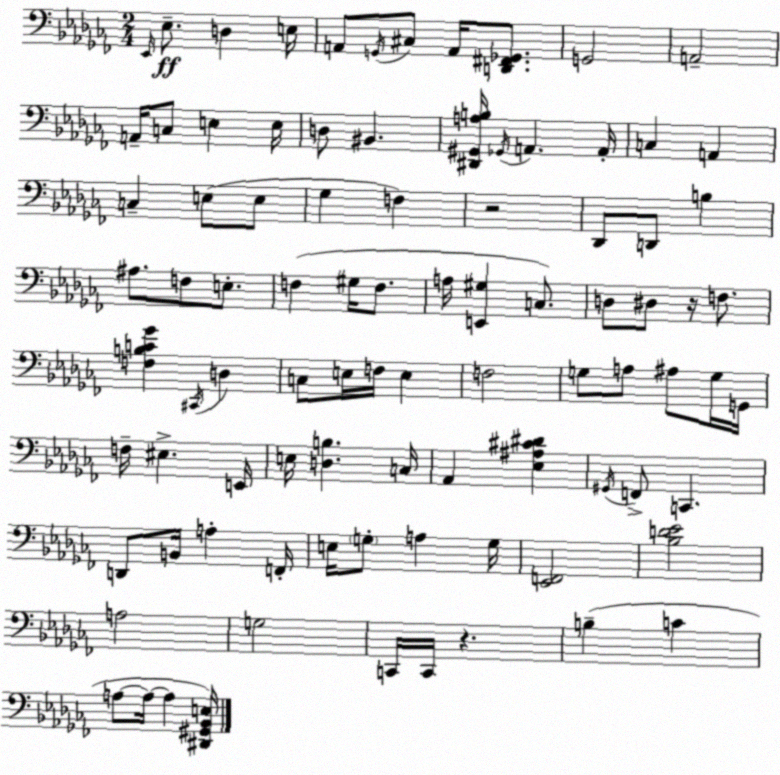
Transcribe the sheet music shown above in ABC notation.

X:1
T:
M:2/4
L:1/8
K:Abm clef=bass
{E,,/2} !ff!!tenuto!E,3/2 =D,2 =E,/2 | =A,, {/=G,,/2} ^C, =A,,/2 [=D,,^F,,_G,,]3/2 | =G,,4 | !tenuto!=A,,4 |
!tenuto!=A,,/2 =C, =E,2 =E,/2 | =D, ^B,,3 | [^D,,^G,,=A,=B,]/2 {/_G,,/2} =A,,3 .=A,,/2 | =C,2 =A,,2 |
!tenuto!=C,2 (=E, =E, | G,2 =F,2) | z4 | D,, =D,, =B,2 |
^A,3/2 =F, .=E,3/2 | (=F,2 ^G,/2 =F,3/2 | =A,/2 [=E,,^G,]2 =C,3/2) | =D, ^D, z/2 =F,3/2 |
[=F,=B,=CG]2 {/^C,,/2} =D,2 | =C, =E,/2 =F,/2 =E,2 | =F,4 | =G, =A, ^A, =G,/2 =G,,/2 |
!tenuto!=F,/2 !accent!^E,3 =E,,/2 | =E,/2 [=D,=B,]3 =C,/2 | A,,2 [E,^A,^C^D]2 | {/^G,,/2} !accent!=F,, =C,,3 |
=D,, =B,,/2 .=A,2 .=F,,/2 | =E,/2 .=G, =A,2 =G,/2 | [E,,=F,,]4 | [B,=DE]4 |
=A,4 | =G,4 | =C,,/2 =C,,/2 z3 | (!tenuto!=B,2 =C2 |
=A,- =A,/2- =A,2 [^D,,^G,,B,,=E,]/2) |]